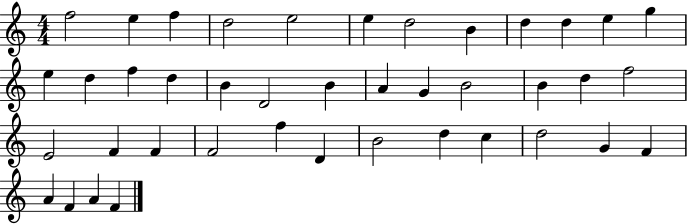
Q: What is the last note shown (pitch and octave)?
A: F4